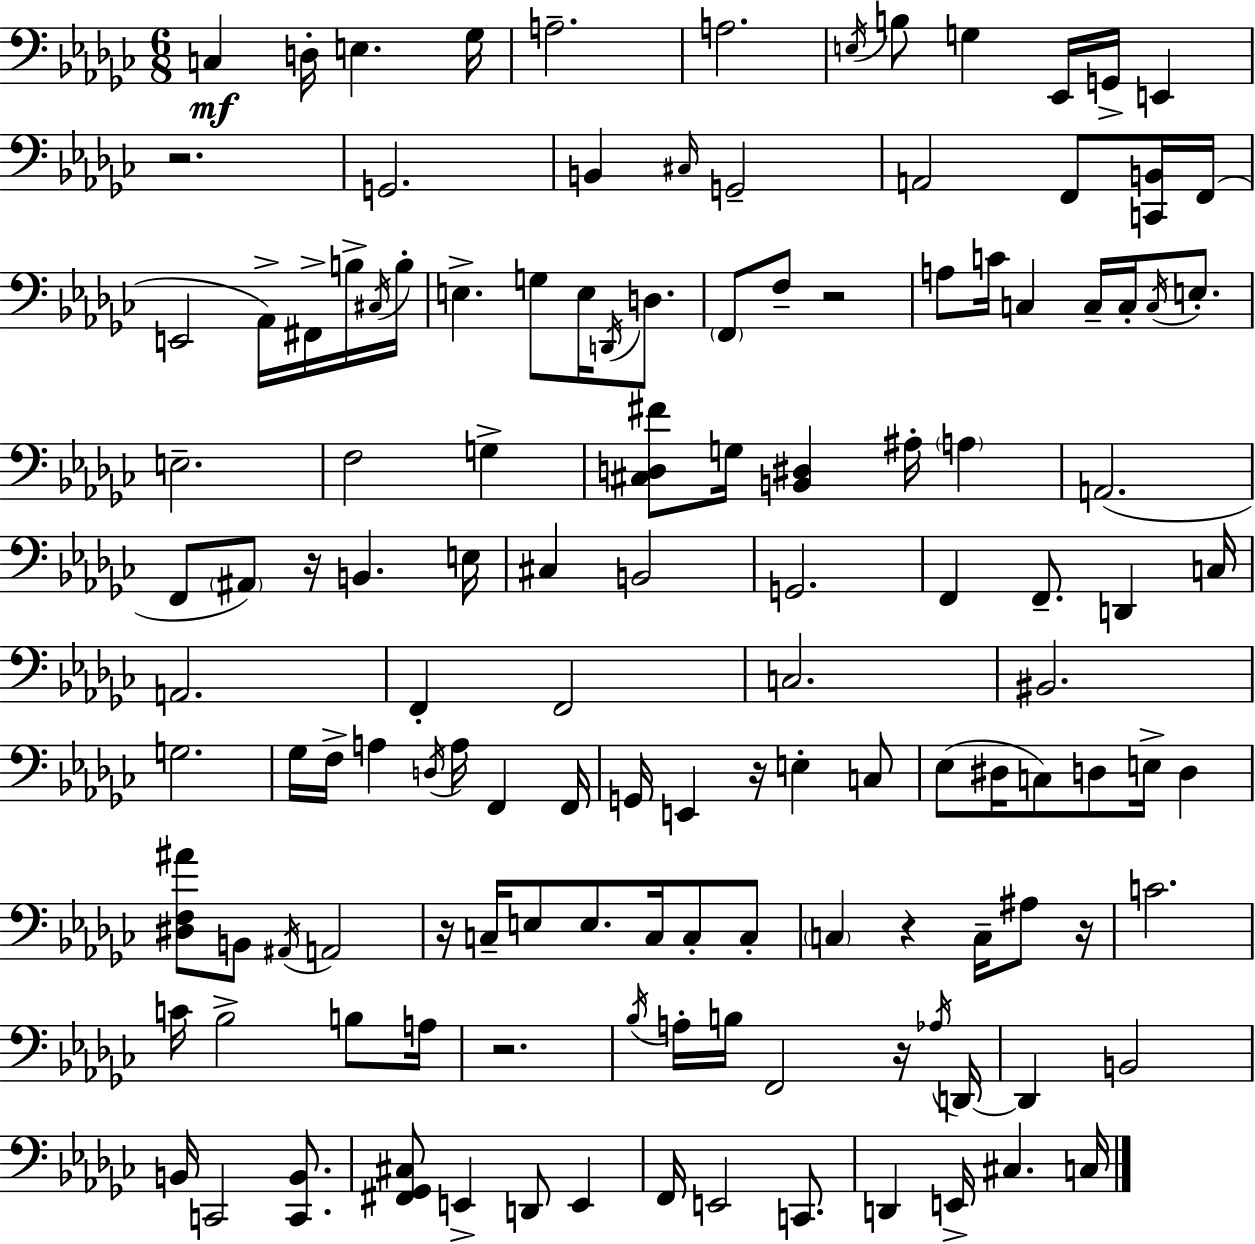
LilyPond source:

{
  \clef bass
  \numericTimeSignature
  \time 6/8
  \key ees \minor
  c4\mf d16-. e4. ges16 | a2.-- | a2. | \acciaccatura { e16 } b8 g4 ees,16 g,16-> e,4 | \break r2. | g,2. | b,4 \grace { cis16 } g,2-- | a,2 f,8 <c, b,>16 f,16( | \break e,2 aes,16->) fis,16-> b16-> \acciaccatura { cis16 } b16-. | e4.-> g8 e16 \acciaccatura { d,16 } d8. | \parenthesize f,8 f8-- r2 | a8 c'16 c4 c16-- c16-. \acciaccatura { c16 } e8.-. | \break e2.-- | f2 g4-> | <cis d fis'>8 g16 <b, dis>4 ais16-. \parenthesize a4 | a,2.( | \break f,8 \parenthesize ais,8) r16 b,4. e16 | cis4 b,2 | g,2. | f,4 f,8.-- d,4 c16 | \break a,2. | f,4-. f,2 | c2. | bis,2. | \break g2. | ges16 f16-> a4 \acciaccatura { d16 } a16 f,4 f,16 | g,16 e,4 r16 e4-. c8 | ees8( dis16 c8) d8 e16-> d4 | \break <dis f ais'>8 b,8 \acciaccatura { ais,16 } a,2 | r16 c16-- e8 e8. c16 c8-. c8-. | \parenthesize c4 r4 c16-- ais8 r16 | c'2. | \break c'16 bes2-> b8 a16 | r2. | \acciaccatura { bes16 } a16-. b16 f,2 r16 \acciaccatura { aes16 } d,16~ | d,4 b,2 | \break b,16 c,2 <c, b,>8. | <fis, ges, cis>8 e,4-> d,8 e,4 | f,16 e,2 c,8. | d,4 e,16-> cis4. c16 | \break \bar "|."
}